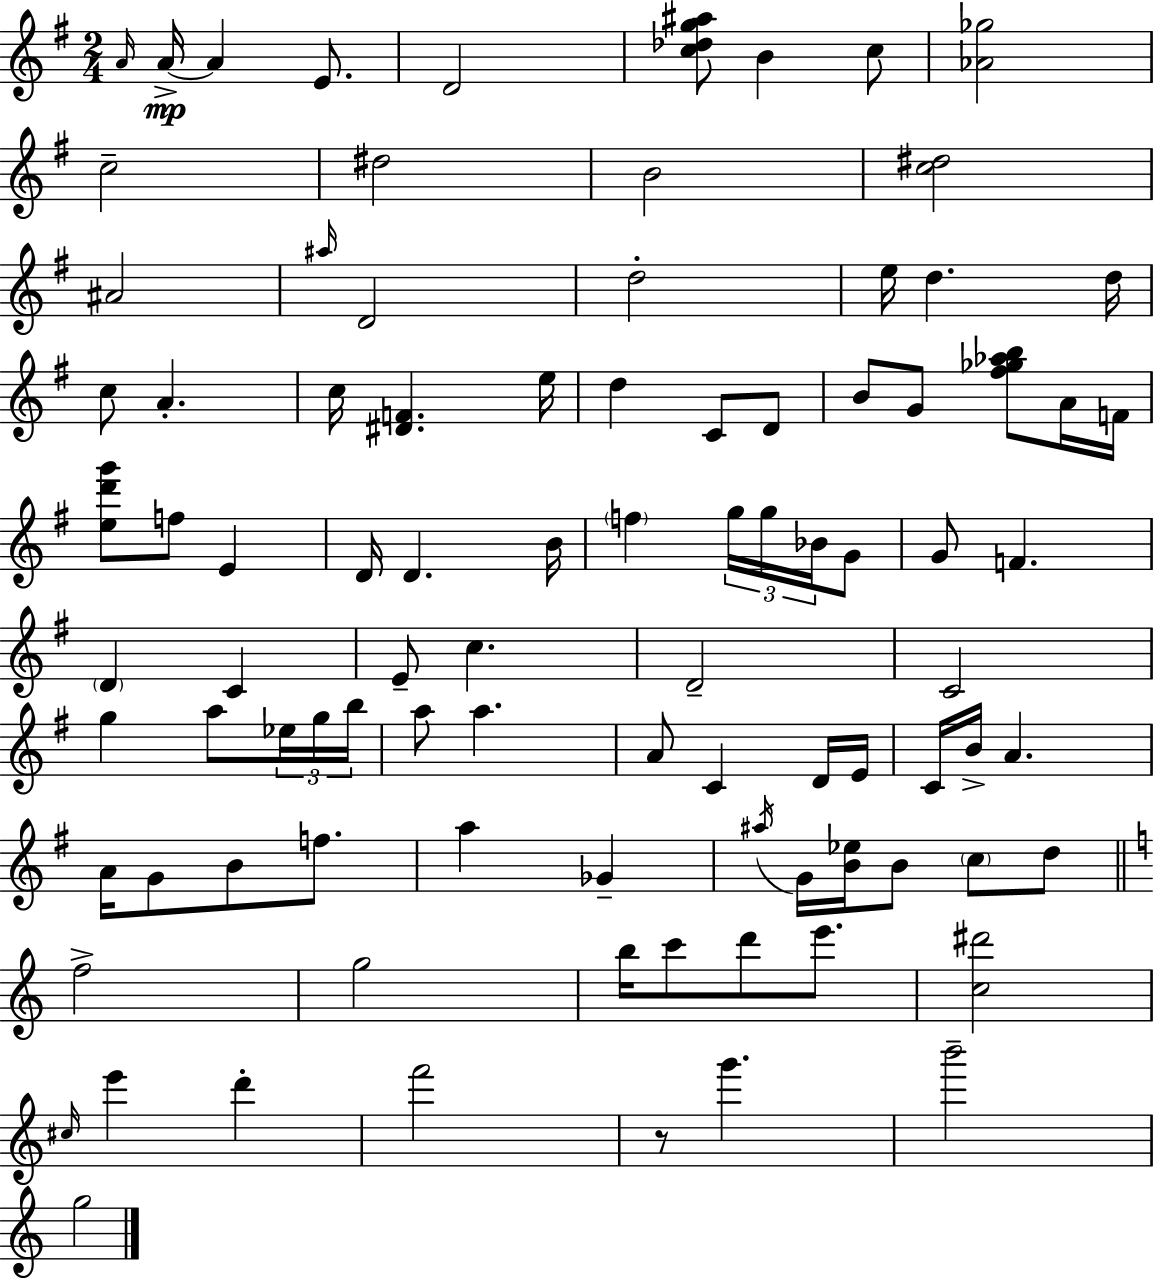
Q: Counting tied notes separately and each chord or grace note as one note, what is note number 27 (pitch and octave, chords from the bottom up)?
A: C4